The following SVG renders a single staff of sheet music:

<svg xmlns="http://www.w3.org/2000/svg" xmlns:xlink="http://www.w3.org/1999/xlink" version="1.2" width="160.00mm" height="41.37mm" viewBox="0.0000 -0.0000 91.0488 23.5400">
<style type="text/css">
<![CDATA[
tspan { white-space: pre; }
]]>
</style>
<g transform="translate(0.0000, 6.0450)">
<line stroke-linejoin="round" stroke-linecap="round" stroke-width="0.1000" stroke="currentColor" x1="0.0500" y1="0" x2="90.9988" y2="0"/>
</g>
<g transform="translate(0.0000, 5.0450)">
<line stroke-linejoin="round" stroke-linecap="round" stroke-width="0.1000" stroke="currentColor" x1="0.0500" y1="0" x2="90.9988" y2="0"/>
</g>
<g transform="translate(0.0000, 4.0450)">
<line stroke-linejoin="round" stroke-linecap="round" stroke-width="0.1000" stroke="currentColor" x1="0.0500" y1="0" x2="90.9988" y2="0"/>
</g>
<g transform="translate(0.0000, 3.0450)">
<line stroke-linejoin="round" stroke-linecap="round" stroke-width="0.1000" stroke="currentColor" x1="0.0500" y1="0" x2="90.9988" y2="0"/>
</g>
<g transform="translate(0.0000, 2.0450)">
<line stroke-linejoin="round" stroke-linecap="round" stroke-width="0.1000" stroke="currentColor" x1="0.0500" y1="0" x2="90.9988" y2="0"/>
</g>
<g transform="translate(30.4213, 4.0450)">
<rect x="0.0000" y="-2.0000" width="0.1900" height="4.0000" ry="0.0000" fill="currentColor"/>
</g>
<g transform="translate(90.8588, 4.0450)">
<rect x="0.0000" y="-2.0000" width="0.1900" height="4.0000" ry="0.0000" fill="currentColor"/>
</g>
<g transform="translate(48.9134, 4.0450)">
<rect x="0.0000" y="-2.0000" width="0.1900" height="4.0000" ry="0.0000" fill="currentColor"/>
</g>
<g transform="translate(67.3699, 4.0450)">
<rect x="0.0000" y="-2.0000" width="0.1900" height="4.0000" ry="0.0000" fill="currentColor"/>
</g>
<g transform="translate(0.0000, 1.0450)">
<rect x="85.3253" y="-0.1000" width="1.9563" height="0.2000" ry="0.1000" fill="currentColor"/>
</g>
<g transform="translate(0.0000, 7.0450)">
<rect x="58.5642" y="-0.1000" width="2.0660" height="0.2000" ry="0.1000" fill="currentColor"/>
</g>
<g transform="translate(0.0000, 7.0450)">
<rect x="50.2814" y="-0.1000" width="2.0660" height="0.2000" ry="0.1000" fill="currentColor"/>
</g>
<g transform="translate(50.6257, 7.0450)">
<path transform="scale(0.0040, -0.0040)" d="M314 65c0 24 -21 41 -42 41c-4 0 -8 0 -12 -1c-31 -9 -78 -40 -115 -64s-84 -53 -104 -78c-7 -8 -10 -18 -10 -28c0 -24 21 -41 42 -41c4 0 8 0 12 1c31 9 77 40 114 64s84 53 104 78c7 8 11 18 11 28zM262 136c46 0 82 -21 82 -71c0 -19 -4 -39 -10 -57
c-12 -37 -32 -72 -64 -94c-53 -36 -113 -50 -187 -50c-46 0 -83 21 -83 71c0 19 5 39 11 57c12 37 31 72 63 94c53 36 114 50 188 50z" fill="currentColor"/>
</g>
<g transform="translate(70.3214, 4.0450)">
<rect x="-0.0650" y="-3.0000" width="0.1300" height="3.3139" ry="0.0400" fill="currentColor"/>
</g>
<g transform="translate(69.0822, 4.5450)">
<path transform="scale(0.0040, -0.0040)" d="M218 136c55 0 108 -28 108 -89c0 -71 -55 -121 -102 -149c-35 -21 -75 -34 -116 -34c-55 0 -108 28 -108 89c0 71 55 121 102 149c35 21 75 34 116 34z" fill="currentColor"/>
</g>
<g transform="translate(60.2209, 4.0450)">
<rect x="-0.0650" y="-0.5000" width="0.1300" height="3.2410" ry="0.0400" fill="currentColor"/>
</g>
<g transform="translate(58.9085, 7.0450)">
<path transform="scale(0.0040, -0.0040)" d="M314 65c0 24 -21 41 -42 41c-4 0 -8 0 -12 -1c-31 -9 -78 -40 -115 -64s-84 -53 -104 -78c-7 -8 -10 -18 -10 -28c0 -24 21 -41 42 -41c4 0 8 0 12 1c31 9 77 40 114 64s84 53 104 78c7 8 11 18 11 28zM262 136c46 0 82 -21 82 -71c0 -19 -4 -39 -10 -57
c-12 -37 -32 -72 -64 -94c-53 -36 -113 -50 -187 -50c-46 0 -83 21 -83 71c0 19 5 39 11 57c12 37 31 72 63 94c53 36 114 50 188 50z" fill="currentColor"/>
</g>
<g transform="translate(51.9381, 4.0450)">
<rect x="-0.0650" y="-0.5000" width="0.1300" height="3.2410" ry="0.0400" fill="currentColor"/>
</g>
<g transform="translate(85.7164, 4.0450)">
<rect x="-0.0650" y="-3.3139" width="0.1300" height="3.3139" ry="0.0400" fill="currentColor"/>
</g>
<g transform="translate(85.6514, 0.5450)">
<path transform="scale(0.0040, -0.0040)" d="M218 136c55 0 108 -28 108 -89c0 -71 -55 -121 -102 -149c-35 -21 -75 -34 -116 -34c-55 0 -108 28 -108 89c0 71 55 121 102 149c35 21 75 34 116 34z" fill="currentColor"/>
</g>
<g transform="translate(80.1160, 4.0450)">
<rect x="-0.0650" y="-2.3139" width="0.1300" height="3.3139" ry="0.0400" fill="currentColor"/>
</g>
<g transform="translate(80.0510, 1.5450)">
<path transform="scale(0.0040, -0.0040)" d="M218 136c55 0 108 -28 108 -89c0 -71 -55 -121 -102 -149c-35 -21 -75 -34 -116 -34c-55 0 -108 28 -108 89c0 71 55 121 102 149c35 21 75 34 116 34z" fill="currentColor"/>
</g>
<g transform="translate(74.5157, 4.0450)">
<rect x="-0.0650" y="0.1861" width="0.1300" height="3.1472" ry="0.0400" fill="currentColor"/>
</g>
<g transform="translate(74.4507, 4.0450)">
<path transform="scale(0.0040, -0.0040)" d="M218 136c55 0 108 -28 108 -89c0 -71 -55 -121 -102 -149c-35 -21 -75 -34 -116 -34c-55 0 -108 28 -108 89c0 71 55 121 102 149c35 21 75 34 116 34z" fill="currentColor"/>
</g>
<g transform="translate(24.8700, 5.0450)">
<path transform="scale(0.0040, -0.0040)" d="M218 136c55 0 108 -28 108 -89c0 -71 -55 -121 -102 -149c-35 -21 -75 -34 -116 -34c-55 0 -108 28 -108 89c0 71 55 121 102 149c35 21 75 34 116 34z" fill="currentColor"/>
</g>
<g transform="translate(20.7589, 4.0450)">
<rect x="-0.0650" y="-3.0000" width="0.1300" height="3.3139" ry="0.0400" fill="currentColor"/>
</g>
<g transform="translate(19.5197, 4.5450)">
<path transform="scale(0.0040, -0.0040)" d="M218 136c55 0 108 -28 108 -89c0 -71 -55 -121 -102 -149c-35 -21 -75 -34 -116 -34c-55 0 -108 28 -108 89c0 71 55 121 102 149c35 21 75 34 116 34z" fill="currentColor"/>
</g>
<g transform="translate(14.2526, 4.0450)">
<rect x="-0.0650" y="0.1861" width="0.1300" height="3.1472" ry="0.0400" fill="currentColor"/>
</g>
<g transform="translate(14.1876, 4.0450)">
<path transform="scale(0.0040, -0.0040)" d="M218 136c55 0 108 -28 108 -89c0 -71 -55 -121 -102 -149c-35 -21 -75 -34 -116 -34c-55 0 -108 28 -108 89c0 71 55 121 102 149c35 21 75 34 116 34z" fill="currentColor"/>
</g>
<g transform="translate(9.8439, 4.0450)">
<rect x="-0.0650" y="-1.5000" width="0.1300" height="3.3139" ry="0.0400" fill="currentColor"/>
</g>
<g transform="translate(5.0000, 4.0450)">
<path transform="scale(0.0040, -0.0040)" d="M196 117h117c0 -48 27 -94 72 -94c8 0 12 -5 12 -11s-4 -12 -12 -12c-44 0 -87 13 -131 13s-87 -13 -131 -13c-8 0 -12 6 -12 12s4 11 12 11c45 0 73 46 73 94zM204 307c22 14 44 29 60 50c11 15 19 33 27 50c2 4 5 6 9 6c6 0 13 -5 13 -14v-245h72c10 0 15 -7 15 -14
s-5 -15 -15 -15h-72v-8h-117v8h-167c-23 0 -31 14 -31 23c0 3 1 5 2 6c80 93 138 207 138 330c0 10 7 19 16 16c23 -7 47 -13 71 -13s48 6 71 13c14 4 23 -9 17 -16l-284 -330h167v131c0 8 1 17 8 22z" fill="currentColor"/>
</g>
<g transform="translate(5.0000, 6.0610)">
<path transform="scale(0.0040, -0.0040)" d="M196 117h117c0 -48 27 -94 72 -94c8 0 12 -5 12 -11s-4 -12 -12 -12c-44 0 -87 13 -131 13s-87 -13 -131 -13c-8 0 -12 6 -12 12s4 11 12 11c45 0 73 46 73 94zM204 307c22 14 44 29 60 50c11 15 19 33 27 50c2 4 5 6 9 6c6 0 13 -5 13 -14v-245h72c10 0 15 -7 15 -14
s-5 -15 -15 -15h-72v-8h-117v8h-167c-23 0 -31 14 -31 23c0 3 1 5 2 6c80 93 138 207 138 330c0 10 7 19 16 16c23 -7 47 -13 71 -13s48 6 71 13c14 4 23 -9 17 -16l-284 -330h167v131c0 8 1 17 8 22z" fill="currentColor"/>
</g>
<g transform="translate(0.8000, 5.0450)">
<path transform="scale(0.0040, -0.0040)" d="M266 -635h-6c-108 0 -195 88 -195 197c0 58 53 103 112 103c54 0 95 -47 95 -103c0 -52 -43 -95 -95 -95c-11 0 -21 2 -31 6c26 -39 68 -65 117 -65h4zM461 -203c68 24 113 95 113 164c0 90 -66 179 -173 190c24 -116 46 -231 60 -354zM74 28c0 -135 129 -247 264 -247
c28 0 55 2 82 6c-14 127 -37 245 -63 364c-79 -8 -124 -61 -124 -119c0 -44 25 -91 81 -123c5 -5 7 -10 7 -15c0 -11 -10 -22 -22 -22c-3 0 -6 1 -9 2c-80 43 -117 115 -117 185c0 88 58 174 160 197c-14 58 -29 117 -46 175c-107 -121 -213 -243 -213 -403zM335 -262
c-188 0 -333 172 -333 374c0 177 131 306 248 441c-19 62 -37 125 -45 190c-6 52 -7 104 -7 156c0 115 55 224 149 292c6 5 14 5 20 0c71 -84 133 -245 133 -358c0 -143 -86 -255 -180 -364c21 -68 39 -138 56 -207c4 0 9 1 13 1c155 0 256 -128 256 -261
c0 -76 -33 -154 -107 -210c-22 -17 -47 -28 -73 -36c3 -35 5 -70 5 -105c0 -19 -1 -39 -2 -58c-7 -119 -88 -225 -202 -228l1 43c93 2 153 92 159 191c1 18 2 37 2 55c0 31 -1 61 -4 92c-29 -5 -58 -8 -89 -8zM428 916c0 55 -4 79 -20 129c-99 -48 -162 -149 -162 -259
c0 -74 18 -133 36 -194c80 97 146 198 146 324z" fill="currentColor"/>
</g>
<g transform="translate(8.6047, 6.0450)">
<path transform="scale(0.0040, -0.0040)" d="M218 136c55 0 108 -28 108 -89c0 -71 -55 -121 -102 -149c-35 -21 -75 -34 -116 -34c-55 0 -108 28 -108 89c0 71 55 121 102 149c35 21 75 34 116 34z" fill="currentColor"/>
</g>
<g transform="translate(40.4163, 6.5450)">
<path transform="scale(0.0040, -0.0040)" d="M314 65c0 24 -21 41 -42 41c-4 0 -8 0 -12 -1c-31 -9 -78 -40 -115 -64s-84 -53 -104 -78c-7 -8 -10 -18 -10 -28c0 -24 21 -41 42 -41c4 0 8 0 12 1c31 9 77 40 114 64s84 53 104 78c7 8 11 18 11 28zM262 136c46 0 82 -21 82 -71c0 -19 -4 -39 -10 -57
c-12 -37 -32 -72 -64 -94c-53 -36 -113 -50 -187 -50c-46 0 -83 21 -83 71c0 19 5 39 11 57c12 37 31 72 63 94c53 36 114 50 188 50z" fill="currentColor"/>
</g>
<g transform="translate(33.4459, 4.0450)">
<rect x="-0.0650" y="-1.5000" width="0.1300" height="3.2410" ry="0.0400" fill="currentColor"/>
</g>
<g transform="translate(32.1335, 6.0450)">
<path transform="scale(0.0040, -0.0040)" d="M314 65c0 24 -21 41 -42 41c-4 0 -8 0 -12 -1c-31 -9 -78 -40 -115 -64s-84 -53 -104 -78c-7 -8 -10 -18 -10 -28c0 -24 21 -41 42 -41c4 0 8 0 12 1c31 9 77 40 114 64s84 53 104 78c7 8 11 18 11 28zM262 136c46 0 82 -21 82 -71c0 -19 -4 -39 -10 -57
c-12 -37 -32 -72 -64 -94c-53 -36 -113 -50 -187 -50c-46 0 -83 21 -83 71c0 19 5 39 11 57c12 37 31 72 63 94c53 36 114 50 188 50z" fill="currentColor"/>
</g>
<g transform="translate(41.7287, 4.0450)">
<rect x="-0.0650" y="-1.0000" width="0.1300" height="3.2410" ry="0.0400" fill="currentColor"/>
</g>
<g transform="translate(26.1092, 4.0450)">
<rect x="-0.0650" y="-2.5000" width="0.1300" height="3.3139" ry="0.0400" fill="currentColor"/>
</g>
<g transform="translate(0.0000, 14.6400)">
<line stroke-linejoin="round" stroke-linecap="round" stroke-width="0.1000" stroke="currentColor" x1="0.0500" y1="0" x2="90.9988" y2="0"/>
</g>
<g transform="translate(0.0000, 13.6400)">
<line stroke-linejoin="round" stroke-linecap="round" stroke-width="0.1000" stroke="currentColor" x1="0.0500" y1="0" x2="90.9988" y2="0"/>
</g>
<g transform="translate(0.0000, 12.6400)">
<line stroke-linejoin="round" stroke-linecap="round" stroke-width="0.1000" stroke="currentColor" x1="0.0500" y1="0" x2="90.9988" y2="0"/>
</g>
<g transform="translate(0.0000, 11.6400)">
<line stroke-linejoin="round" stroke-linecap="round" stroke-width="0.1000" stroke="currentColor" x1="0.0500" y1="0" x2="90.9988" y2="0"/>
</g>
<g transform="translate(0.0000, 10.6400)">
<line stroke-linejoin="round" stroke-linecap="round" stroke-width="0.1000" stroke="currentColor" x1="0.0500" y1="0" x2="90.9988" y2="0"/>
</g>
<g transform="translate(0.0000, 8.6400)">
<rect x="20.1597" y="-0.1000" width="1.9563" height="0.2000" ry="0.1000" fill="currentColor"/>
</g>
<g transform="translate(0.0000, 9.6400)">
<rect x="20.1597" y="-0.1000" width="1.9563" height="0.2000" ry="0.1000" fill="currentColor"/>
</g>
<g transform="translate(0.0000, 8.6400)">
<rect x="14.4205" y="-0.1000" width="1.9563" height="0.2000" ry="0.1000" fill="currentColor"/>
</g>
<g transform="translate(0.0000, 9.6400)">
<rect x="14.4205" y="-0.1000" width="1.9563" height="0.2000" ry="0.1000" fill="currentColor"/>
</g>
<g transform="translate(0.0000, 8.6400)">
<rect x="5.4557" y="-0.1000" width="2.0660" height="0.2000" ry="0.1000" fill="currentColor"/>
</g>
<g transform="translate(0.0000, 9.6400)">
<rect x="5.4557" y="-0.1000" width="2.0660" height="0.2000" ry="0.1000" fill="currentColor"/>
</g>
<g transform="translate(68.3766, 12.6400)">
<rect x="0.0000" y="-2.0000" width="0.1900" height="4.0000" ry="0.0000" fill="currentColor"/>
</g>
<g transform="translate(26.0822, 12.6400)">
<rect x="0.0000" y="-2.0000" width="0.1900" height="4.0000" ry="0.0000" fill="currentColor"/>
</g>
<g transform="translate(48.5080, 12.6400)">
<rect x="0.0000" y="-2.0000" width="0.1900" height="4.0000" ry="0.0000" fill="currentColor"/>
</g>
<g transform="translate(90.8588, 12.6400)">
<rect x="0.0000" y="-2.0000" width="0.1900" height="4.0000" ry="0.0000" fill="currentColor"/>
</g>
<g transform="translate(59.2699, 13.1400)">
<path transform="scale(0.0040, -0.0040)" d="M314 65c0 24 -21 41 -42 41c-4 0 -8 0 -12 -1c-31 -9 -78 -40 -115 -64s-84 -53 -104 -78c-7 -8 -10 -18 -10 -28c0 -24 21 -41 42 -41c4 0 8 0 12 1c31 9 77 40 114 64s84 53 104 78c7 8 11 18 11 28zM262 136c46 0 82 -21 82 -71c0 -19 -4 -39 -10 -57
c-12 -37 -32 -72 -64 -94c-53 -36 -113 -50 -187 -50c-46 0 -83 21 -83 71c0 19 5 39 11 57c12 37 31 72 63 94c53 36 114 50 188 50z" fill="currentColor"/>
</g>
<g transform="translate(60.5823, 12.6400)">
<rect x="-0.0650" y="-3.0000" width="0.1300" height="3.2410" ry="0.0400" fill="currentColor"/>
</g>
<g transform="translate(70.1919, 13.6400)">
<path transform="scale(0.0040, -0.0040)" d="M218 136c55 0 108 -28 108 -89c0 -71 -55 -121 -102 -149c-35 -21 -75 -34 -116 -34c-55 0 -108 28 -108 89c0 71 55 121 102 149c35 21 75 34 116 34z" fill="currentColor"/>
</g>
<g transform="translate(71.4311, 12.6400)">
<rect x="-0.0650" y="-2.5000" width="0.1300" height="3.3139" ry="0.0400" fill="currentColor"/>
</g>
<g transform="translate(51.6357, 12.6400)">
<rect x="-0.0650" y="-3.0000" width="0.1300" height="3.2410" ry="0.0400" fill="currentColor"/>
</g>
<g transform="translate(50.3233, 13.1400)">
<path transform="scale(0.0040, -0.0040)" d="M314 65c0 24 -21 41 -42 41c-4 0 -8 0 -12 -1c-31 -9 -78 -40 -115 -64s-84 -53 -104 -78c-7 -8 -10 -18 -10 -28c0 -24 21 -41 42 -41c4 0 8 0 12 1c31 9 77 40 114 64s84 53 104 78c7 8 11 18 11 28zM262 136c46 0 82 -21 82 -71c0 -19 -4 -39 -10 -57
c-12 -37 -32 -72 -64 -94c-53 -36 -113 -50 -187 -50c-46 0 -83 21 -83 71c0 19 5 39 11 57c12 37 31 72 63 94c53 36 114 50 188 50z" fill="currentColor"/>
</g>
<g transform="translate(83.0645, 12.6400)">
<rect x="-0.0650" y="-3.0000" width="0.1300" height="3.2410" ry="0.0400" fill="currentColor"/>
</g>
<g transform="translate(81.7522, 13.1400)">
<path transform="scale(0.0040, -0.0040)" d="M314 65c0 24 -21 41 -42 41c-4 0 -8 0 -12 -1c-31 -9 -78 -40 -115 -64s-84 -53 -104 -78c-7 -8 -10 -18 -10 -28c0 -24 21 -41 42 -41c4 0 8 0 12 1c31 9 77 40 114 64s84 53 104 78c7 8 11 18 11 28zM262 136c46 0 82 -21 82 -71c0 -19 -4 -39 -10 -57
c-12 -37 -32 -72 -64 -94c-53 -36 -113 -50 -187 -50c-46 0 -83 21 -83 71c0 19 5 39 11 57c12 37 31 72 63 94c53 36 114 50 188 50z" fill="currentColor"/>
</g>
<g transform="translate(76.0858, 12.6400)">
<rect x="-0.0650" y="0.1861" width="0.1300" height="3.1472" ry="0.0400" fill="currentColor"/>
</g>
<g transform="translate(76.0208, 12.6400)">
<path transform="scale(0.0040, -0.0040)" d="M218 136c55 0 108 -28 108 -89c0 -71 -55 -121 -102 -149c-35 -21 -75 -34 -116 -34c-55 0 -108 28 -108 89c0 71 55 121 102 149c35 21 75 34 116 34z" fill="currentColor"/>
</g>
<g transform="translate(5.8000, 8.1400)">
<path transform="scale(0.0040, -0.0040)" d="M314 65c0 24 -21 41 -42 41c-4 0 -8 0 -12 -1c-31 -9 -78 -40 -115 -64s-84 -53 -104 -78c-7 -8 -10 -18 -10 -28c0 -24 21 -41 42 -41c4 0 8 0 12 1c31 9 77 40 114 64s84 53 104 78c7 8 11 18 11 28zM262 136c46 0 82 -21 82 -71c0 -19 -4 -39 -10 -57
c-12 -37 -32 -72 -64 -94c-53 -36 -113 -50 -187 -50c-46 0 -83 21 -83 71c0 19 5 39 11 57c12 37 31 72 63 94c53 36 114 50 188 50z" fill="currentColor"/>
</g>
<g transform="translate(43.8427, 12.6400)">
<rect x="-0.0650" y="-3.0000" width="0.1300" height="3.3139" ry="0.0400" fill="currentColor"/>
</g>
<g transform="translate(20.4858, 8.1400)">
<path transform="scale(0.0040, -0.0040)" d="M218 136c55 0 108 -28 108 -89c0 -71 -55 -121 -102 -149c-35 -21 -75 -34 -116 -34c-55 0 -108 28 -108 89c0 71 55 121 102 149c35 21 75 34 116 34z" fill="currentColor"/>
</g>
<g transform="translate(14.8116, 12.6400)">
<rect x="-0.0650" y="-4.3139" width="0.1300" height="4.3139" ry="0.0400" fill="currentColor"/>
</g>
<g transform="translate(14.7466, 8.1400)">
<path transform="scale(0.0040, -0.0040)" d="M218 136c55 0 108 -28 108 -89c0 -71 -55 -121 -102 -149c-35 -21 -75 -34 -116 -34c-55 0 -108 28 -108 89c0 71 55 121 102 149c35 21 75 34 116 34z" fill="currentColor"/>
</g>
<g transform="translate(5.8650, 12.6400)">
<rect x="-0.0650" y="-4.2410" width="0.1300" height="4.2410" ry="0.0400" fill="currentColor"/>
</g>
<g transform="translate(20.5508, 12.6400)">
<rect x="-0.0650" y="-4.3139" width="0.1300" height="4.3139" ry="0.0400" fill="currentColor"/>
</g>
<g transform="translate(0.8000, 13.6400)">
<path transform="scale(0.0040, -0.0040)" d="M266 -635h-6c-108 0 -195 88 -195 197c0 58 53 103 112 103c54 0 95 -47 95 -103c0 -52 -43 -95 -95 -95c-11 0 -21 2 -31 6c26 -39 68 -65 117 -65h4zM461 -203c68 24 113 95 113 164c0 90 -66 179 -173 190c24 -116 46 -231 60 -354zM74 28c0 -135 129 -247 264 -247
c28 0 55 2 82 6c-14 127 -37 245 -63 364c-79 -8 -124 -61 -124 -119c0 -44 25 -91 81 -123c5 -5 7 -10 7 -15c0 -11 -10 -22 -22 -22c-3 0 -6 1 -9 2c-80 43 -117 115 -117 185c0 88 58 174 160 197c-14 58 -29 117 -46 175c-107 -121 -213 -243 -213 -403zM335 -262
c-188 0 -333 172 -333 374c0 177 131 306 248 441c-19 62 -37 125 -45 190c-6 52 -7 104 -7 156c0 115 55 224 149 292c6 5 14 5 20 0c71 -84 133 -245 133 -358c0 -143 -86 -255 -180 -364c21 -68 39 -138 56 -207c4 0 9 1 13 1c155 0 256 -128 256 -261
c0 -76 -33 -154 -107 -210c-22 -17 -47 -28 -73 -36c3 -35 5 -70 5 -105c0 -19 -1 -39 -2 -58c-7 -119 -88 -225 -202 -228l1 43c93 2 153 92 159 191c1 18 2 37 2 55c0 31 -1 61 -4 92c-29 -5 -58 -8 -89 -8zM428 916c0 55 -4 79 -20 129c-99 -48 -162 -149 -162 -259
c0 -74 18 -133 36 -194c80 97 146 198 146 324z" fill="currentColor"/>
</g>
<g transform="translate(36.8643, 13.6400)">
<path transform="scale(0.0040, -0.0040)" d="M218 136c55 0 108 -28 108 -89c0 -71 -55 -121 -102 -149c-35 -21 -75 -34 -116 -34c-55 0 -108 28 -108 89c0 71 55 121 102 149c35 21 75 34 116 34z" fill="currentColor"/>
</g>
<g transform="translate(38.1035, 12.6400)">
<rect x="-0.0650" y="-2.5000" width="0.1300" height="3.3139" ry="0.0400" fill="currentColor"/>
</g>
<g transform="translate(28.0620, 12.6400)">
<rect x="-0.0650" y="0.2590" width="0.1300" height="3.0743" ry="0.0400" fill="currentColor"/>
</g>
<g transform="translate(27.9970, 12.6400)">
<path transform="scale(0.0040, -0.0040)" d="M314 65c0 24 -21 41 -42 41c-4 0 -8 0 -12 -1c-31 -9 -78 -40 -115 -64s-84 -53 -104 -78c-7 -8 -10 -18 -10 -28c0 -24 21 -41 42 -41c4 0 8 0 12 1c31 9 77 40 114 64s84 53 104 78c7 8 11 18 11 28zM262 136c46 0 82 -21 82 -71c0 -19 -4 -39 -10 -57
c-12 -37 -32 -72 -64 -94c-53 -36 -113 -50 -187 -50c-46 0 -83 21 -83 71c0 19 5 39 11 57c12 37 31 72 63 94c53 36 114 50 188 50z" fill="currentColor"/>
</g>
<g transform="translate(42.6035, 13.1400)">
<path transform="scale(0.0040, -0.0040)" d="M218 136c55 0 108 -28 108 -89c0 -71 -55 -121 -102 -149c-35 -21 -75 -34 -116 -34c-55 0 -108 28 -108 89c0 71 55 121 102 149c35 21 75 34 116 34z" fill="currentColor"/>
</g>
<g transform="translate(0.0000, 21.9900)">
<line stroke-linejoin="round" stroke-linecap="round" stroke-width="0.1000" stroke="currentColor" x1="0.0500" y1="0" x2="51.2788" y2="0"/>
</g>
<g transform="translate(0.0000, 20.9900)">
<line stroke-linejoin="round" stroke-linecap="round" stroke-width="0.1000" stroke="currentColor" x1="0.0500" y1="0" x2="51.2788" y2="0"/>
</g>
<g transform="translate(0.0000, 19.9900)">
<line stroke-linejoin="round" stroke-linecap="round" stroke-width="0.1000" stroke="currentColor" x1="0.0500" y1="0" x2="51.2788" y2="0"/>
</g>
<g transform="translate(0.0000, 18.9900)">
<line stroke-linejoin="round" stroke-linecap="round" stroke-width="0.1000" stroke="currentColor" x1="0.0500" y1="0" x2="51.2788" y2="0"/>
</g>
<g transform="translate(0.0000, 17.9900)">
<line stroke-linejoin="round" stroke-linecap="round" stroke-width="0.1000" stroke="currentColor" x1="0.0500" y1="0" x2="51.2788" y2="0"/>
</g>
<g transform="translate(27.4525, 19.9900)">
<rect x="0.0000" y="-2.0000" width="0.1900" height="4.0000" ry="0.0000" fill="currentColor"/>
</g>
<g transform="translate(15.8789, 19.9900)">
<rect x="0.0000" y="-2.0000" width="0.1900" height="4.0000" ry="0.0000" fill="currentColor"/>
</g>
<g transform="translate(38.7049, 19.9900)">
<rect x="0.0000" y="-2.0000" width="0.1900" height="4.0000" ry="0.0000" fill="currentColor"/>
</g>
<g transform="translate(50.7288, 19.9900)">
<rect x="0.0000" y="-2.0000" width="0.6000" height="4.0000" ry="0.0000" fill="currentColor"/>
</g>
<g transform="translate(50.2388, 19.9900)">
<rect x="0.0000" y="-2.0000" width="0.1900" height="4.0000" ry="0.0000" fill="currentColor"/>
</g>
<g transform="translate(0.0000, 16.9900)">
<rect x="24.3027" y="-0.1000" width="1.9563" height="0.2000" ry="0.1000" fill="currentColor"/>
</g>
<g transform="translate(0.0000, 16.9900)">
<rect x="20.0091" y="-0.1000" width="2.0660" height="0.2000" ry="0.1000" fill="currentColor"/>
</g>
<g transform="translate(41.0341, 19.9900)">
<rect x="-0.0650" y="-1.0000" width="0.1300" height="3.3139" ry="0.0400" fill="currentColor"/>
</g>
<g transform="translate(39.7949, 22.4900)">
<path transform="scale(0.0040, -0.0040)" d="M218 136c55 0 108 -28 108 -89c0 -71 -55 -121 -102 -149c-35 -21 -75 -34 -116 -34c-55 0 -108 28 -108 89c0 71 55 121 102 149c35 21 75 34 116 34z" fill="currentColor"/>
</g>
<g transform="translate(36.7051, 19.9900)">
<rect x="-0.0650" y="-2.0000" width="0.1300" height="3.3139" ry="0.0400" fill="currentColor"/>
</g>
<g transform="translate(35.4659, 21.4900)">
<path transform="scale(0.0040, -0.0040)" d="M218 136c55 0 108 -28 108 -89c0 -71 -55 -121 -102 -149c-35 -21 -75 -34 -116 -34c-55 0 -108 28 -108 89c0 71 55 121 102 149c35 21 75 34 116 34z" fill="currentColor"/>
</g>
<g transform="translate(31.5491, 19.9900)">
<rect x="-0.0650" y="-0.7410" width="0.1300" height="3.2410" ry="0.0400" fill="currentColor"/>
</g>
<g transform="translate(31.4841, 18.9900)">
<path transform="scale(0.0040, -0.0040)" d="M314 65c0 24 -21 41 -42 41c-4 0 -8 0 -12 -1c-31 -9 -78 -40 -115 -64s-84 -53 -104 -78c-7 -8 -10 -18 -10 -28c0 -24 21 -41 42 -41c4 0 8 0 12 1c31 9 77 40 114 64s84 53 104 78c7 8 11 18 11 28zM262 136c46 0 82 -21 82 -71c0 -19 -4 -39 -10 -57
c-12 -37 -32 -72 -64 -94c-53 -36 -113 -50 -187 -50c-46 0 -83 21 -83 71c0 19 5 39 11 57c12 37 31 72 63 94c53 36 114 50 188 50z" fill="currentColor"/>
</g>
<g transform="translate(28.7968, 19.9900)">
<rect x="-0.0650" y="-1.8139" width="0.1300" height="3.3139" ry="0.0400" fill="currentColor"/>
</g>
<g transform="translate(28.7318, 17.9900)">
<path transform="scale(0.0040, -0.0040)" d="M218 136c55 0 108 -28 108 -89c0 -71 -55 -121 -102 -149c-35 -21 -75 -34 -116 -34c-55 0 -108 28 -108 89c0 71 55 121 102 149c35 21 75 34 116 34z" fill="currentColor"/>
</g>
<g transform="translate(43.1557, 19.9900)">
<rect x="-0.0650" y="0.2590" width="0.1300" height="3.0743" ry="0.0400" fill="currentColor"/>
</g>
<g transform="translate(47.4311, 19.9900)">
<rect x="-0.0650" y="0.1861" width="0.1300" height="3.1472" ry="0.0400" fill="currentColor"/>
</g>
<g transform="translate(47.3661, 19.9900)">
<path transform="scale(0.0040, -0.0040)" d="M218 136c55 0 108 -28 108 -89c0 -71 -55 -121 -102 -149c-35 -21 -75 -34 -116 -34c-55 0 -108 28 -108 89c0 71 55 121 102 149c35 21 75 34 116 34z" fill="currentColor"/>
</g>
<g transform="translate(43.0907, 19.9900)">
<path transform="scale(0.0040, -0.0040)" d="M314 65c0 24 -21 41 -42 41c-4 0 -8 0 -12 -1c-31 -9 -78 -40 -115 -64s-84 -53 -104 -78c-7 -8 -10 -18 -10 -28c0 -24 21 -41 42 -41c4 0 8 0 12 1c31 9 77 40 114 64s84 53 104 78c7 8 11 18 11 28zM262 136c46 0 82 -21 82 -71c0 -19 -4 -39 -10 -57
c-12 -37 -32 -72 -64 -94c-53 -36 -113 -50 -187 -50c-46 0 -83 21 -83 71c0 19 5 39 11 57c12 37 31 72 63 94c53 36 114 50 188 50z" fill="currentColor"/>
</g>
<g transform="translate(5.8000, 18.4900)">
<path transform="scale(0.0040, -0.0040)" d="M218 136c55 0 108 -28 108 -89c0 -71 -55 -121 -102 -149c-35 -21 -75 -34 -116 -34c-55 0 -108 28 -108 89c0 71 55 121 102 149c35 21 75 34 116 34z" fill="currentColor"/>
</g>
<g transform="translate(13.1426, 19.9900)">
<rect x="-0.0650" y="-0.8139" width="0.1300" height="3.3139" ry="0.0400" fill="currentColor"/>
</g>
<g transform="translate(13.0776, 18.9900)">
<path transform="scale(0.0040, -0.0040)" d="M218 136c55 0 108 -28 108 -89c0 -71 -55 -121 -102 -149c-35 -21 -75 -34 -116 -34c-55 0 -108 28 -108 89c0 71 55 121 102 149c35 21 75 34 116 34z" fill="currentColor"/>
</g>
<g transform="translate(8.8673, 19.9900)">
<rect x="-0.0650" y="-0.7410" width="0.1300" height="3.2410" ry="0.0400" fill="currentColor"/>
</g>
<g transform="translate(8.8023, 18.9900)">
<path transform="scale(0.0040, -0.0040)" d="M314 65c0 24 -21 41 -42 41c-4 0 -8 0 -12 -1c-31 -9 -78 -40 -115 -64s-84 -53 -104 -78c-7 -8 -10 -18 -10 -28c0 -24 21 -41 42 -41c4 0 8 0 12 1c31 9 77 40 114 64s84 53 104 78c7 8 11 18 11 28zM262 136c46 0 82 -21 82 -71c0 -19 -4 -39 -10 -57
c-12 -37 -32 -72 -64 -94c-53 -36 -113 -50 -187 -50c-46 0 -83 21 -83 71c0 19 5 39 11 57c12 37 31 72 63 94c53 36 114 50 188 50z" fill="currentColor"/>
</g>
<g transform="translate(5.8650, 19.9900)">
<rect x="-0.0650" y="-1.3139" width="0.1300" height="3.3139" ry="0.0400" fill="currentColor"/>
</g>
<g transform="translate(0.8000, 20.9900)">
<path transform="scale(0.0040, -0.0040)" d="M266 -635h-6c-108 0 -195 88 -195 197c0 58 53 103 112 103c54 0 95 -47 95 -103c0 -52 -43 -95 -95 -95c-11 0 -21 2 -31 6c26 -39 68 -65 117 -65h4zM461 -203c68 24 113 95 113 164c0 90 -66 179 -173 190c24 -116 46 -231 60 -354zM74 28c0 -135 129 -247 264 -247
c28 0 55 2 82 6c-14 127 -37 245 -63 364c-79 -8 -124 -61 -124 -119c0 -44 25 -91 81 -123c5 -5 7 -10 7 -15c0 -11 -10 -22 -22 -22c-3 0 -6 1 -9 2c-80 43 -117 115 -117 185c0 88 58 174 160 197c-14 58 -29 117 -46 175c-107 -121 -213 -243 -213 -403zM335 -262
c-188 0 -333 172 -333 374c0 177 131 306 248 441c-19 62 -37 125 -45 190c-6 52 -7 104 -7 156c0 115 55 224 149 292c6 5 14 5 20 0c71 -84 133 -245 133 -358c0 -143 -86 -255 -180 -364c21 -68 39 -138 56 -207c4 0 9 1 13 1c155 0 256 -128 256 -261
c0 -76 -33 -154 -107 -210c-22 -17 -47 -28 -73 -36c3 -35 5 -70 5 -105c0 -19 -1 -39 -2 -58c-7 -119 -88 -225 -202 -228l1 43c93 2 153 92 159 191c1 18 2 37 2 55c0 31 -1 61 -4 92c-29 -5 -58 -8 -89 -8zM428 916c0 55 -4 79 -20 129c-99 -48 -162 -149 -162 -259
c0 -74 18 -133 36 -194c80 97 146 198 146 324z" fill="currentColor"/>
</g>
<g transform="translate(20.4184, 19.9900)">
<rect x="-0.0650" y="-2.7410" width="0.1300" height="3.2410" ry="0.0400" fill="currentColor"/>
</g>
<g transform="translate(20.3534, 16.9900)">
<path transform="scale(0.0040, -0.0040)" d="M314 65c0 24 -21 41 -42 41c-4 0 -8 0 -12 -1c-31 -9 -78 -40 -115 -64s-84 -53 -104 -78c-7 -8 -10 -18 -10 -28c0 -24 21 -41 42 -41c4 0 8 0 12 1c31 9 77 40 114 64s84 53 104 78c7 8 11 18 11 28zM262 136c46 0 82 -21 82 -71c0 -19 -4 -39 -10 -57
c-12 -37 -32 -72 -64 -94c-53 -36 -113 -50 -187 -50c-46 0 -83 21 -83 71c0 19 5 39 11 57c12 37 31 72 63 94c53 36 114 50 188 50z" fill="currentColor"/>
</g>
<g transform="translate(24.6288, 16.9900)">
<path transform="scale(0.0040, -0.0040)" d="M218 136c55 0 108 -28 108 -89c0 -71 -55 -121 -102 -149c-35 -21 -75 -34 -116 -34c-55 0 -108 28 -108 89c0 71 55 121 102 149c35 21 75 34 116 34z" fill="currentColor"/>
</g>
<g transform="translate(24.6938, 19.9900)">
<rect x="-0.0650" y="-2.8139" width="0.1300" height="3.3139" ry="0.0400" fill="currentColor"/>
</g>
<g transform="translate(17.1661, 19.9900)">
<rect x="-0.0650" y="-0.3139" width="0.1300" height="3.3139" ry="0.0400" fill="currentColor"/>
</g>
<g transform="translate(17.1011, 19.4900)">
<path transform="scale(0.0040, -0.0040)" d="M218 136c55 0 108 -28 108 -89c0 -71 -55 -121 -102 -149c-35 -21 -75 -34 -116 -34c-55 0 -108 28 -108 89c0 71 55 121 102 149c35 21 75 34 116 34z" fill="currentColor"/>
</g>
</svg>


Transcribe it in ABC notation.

X:1
T:
M:4/4
L:1/8
K:C
E2 B2 A2 G2 | E4 D4 | C4 C4 | A2 B2 g2 b2 |
d'4 d'2 d'2 | B4 G2 A2 | A4 A4 | G2 B2 A4 |
e2 d4 d2 | c2 a4 a2 | f2 d4 F2 | D2 B4 B2 |]